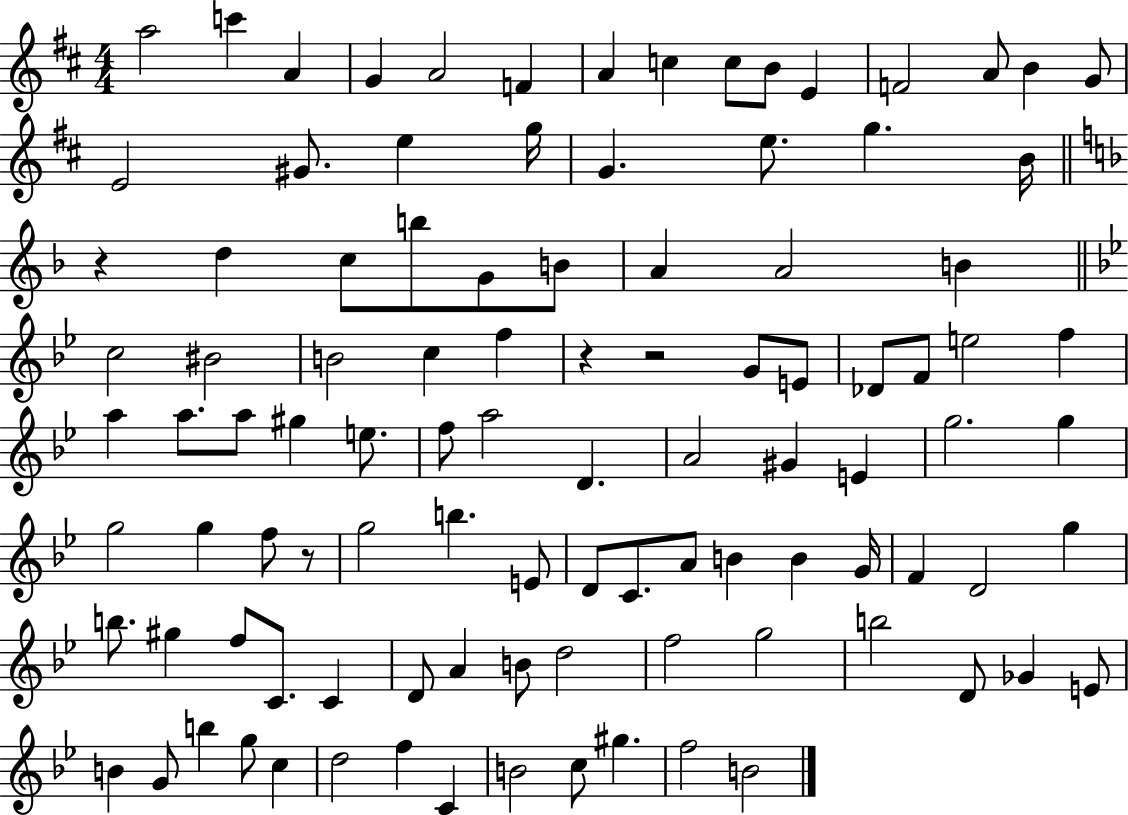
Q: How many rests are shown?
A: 4